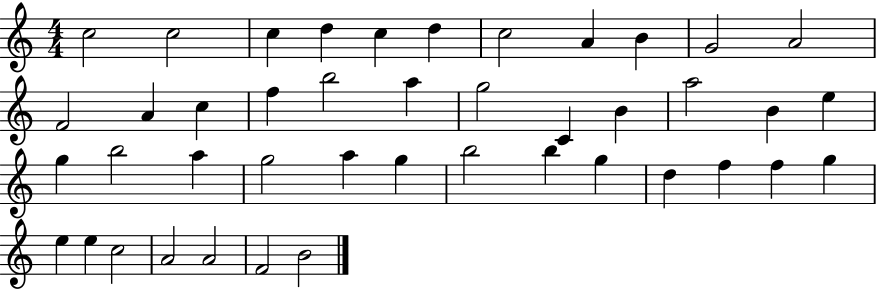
C5/h C5/h C5/q D5/q C5/q D5/q C5/h A4/q B4/q G4/h A4/h F4/h A4/q C5/q F5/q B5/h A5/q G5/h C4/q B4/q A5/h B4/q E5/q G5/q B5/h A5/q G5/h A5/q G5/q B5/h B5/q G5/q D5/q F5/q F5/q G5/q E5/q E5/q C5/h A4/h A4/h F4/h B4/h